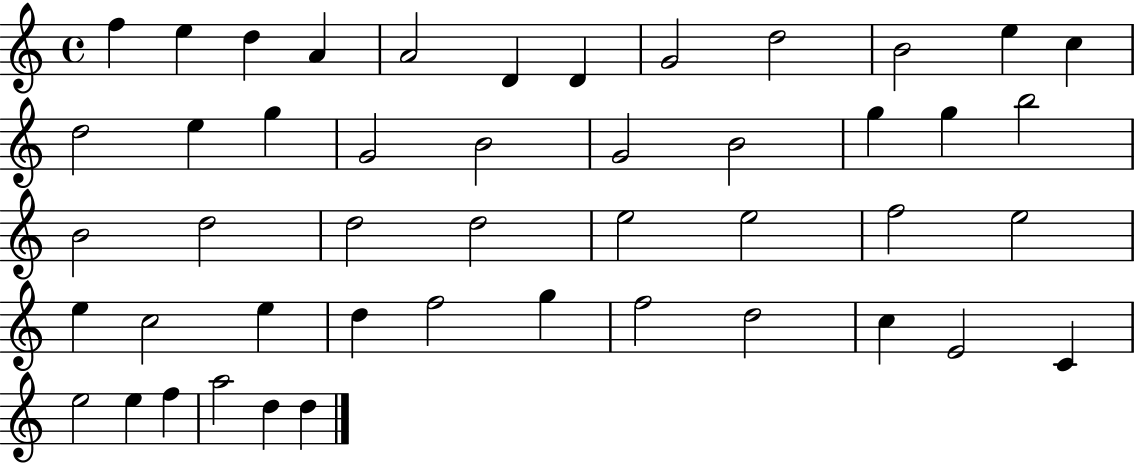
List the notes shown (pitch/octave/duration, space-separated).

F5/q E5/q D5/q A4/q A4/h D4/q D4/q G4/h D5/h B4/h E5/q C5/q D5/h E5/q G5/q G4/h B4/h G4/h B4/h G5/q G5/q B5/h B4/h D5/h D5/h D5/h E5/h E5/h F5/h E5/h E5/q C5/h E5/q D5/q F5/h G5/q F5/h D5/h C5/q E4/h C4/q E5/h E5/q F5/q A5/h D5/q D5/q